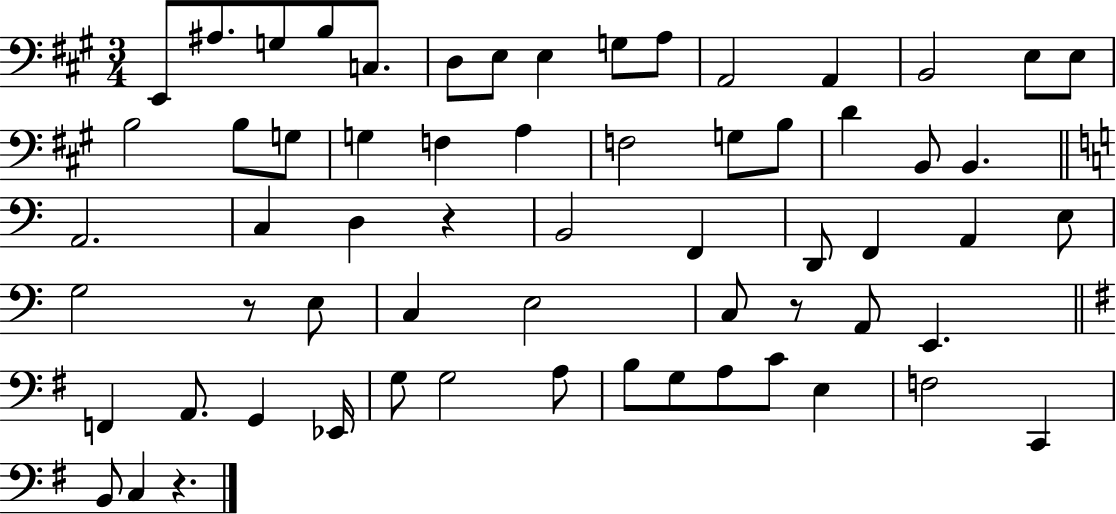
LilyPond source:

{
  \clef bass
  \numericTimeSignature
  \time 3/4
  \key a \major
  e,8 ais8. g8 b8 c8. | d8 e8 e4 g8 a8 | a,2 a,4 | b,2 e8 e8 | \break b2 b8 g8 | g4 f4 a4 | f2 g8 b8 | d'4 b,8 b,4. | \break \bar "||" \break \key c \major a,2. | c4 d4 r4 | b,2 f,4 | d,8 f,4 a,4 e8 | \break g2 r8 e8 | c4 e2 | c8 r8 a,8 e,4. | \bar "||" \break \key e \minor f,4 a,8. g,4 ees,16 | g8 g2 a8 | b8 g8 a8 c'8 e4 | f2 c,4 | \break b,8 c4 r4. | \bar "|."
}